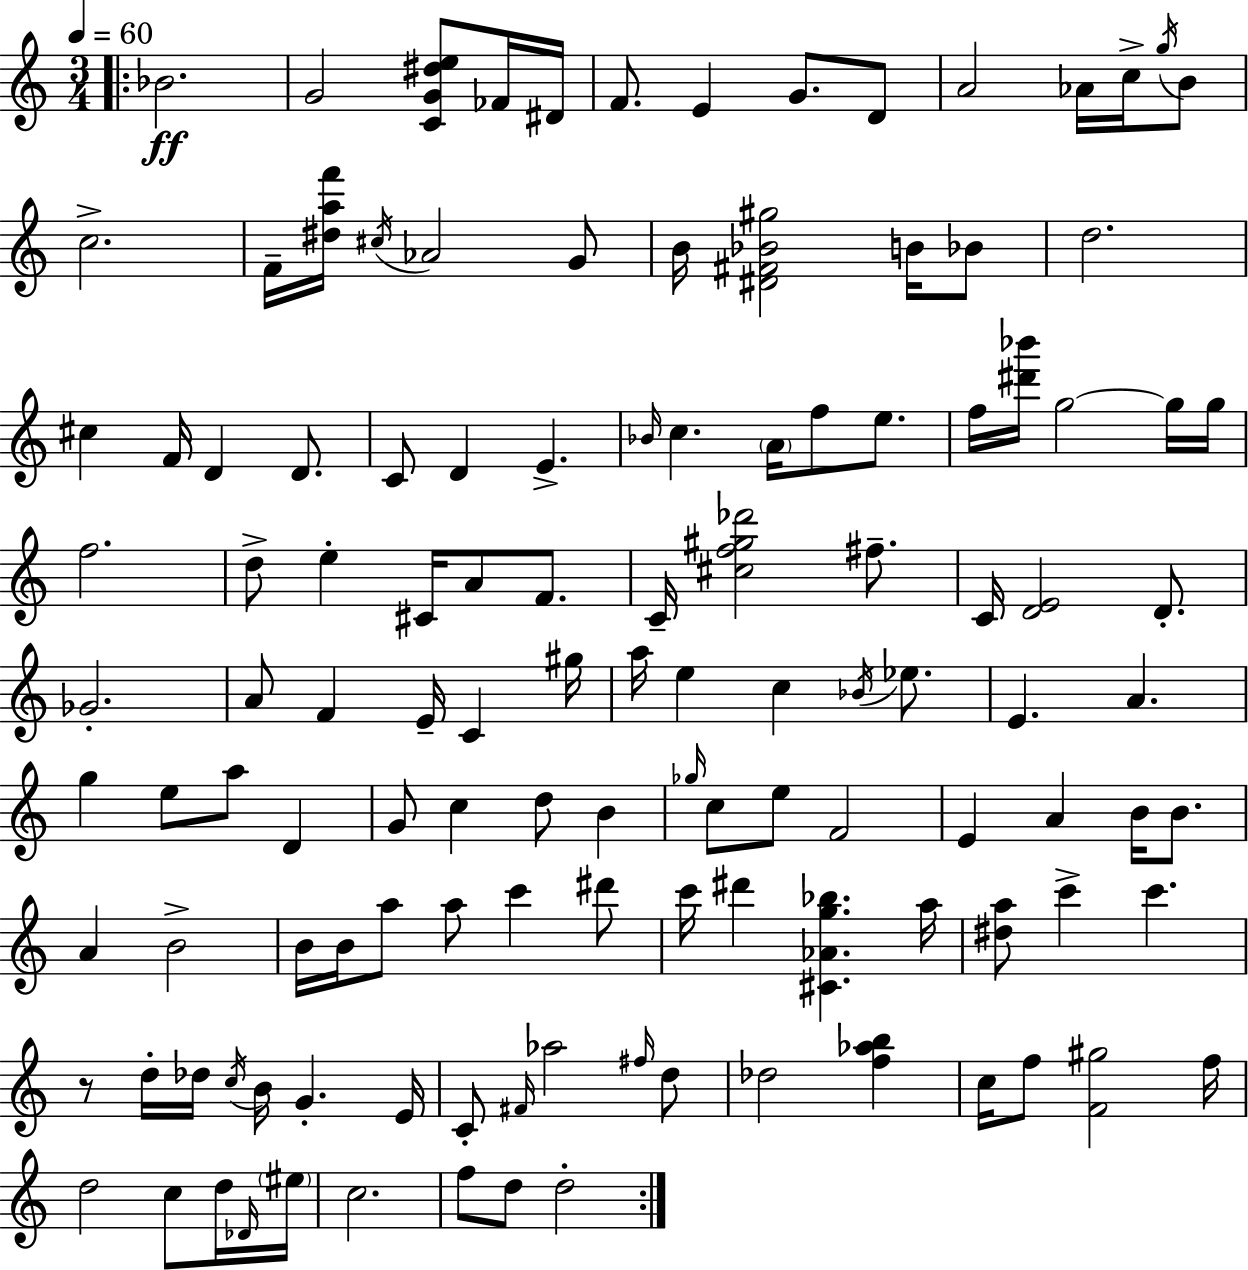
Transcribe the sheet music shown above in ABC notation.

X:1
T:
M:3/4
L:1/8
Q:1/4=60
K:Am
|: !ff!_B6 | G4 [CG^de] _F/2 ^D/2 | F3/2 E2 G3/2 D | A4 _A/2 !accent!c/2 {/g/2} B |
!accent!c6 | !tenuto!F/2 [^daf']/2 {/^c/2} _A4 G | B/2 [^D^F_B^g]4 =B/2 _B | d6 |
^c2 F/2 D2 D3/2 | C D2 !accent!E3 | {_B/2} c3 A/2 f e3/2 | f/2 [^d'_b']/2 g4- g/2 g/2 |
f6 | !accent!d .e2 ^C/2 A F3/2 | !tenuto!C/2 [^cf^g_d']4 !tenuto!^f3/2 | C/2 [DE]4 .D3/2 |
._G6 | A F2 !tenuto!E/2 C2 ^g/2 | a/2 e2 c2 {/_B/2} _e3/2 | E3 A3 |
g2 e a D2 | G c2 d B2 | {_g/2} c e F4 | E2 A2 B/2 B3/2 |
A2 !accent!B4 | B/2 B/2 a a c'2 ^d' | c'/2 ^d'2 [^C_Ag_b]3 =a/2 | [^da] !accent!c'2 c'3 |
z .d/2 _d/2 {/c/2} B/2 .G3 E/2 | .C {^F/2} _a4 {^f/2} d | _d4 [f_ab]2 | c/2 f [F^g]4 f/2 |
d4 c d/2 {_D/2} ^e/2 | c6 | f d .d4 :|